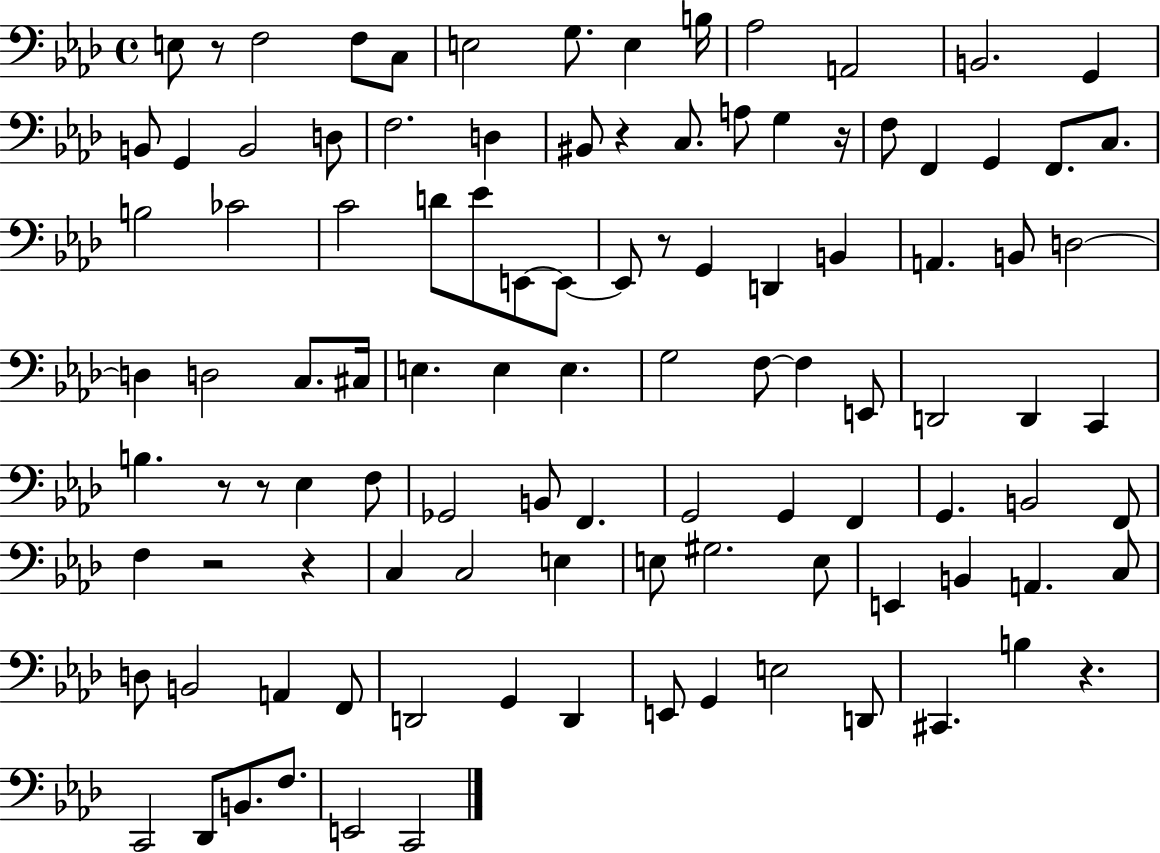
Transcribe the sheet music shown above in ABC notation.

X:1
T:
M:C
L:1/8
K:Ab clef=bass
=E, z F,4 F, C, | =E,4 G,3/2 =E,2 =B,/2 | A,4 =A,,4 | =B,,6 G,,2 |
=B,, G,,2 =B,,4 =D, | F,6 =D,2 | ^B,, z2 C,3/2 =A, G,2 z/2 | F, F,,2 G,,2 F,,3/2 C,3/2 |
=B,4 _C4 | C4 =D E =E,,- =E,,- | =E,, z G,,2 =D,,2 =B,,2 | =A,,3 =B,, =D,4- |
=D,2 =D,4 C,3/2 ^C,/2 | =E,3 =E,2 =E,3 | G,4 F,- F,2 =E,, | =D,,4 =D,,2 C,,2 |
=B,3 z z E,2 F, | _G,,4 =B,, F,,3 | G,,4 G,,2 F,,2 | G,,3 =B,,4 F,, |
F,2 z4 z2 | C,2 C,4 =E,2 | =E, ^G,6 =E, | =E,,2 =B,,2 =A,,3 C, |
=D, =B,,4 =A,,2 F,, | =D,,4 G,,2 =D,,2 | =E,, G,,2 =E,4 =D,, | ^C,,3 =B,2 z3 |
C,,4 D,, =B,,3/2 F,3/2 | =E,,4 C,,4 |]